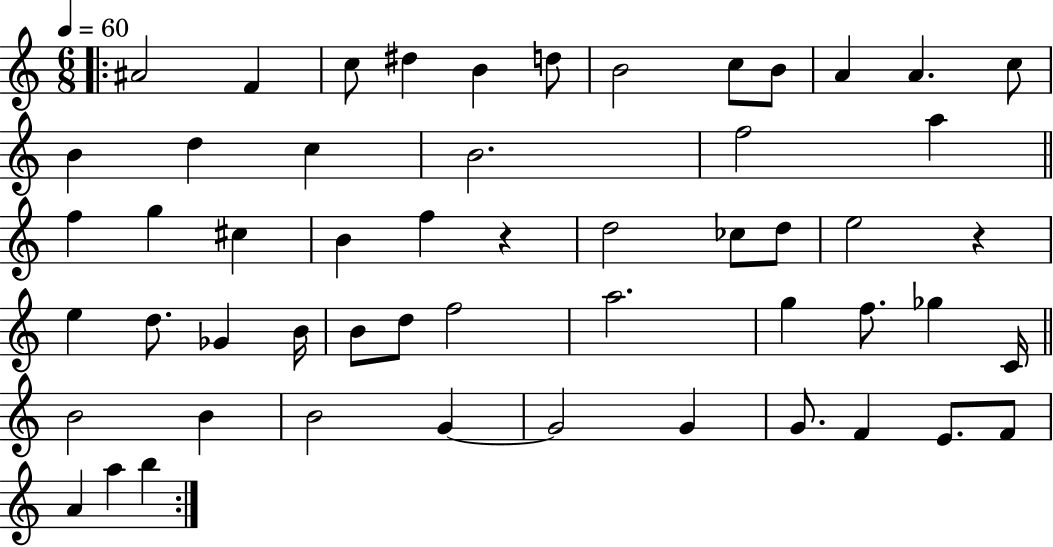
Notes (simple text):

A#4/h F4/q C5/e D#5/q B4/q D5/e B4/h C5/e B4/e A4/q A4/q. C5/e B4/q D5/q C5/q B4/h. F5/h A5/q F5/q G5/q C#5/q B4/q F5/q R/q D5/h Cb5/e D5/e E5/h R/q E5/q D5/e. Gb4/q B4/s B4/e D5/e F5/h A5/h. G5/q F5/e. Gb5/q C4/s B4/h B4/q B4/h G4/q G4/h G4/q G4/e. F4/q E4/e. F4/e A4/q A5/q B5/q